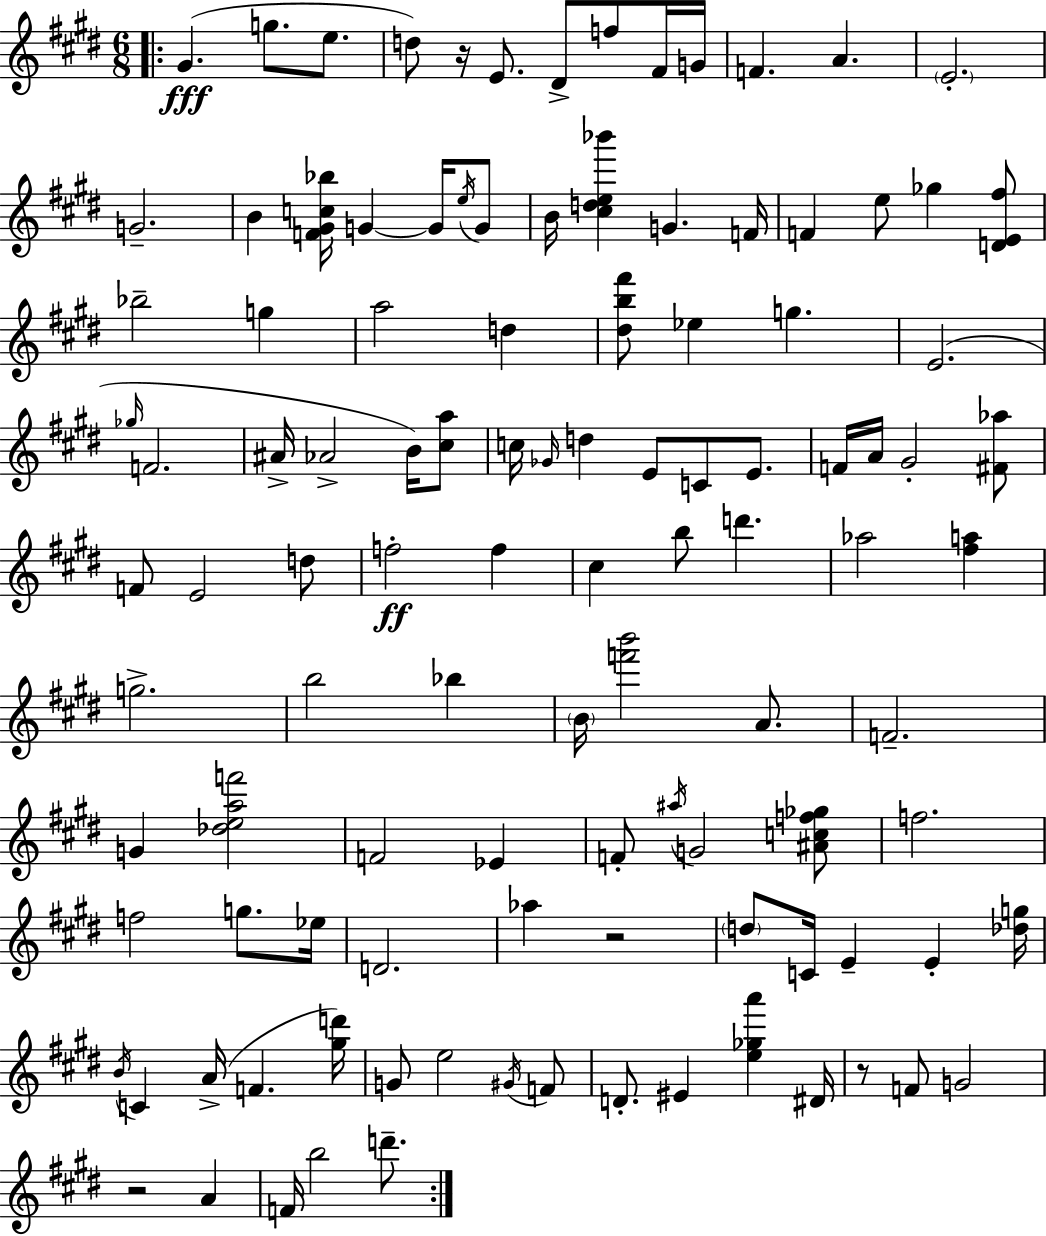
X:1
T:
M:6/8
L:1/8
K:E
|: (!fff!G3 =g3/2 e3/2 | =d) z/2 E3/2 !accent!^D =f ^F/2 =G/2 | =F3 A3 | .E6 |
!tenuto!=G6 | B2 [=FG=c_b]/2 =G2- =G/2 {/e/2} =G | B/2 [c=de_b']2 =G3 =F/2 | =F2 e _g2 [=DE^f] |
!tenuto!_b4 =g2 | a4 =d2 | [dbf'] _e2 =g3 | (E6 |
{_g/2} =F6 | !accent!^A/2 !accent!_A4 B/2) [c=a] | =c/2 {_G/2} =d2 E =C E3/2 | =F/2 A/2 .G4 [^F_a] |
=F E4 =d | !ff!.=f4 =f2 | c2 b =d'3 | _a4 [f=a]2 |
!accent!=g6 | b4 _b2 | B/2 [=f'b']4 A3/2 | !tenuto!=F6 |
=G2 [_dea=f']4 | =F4 _E2 | .=F {/^a/2} =G4 [^A=c=f_g] | =f6 |
=f4 =g3/2 _e/2 | =D6 | _a2 z4 | =d =C/2 !tenuto!E2 .E2 [_d=g]/2 |
{/B/2} =C2 (!accent!A/2 =F3 [g=d']/2) | =G e4 {/^G/2} =F | .=D3/2 ^E2 [=e_ga']2 ^D/2 | z =F =G4 |
z4 A2 | =F/2 b4 !tenuto!=d'3/2 :|